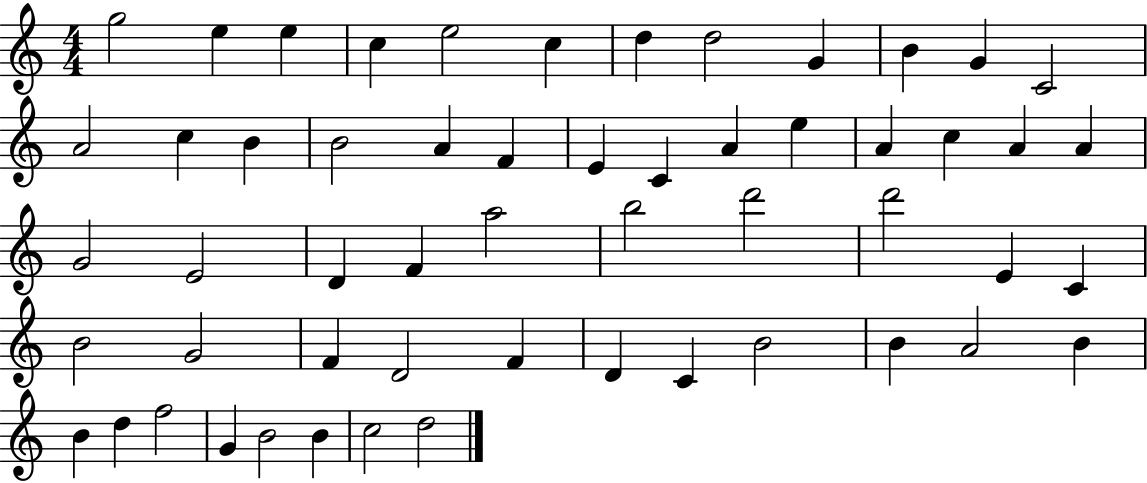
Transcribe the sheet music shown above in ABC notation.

X:1
T:
M:4/4
L:1/8
K:C
g4 e2 e2 | c2 e4 c2 | d2 d4 G2 | B2 G2 C4 |
A4 c2 B2 | B4 A2 F2 | E2 C2 A2 e2 | A2 c2 A2 A2 |
G4 E4 | D2 F2 a4 | b4 d'4 | d'4 E2 C2 |
B4 G4 | F2 D4 F2 | D2 C2 B4 | B2 A4 B2 |
B2 d2 f4 | G2 B4 B2 | c4 d4 |]